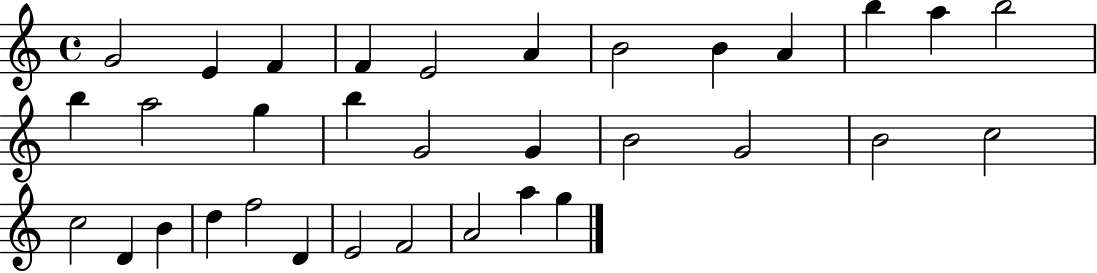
{
  \clef treble
  \time 4/4
  \defaultTimeSignature
  \key c \major
  g'2 e'4 f'4 | f'4 e'2 a'4 | b'2 b'4 a'4 | b''4 a''4 b''2 | \break b''4 a''2 g''4 | b''4 g'2 g'4 | b'2 g'2 | b'2 c''2 | \break c''2 d'4 b'4 | d''4 f''2 d'4 | e'2 f'2 | a'2 a''4 g''4 | \break \bar "|."
}